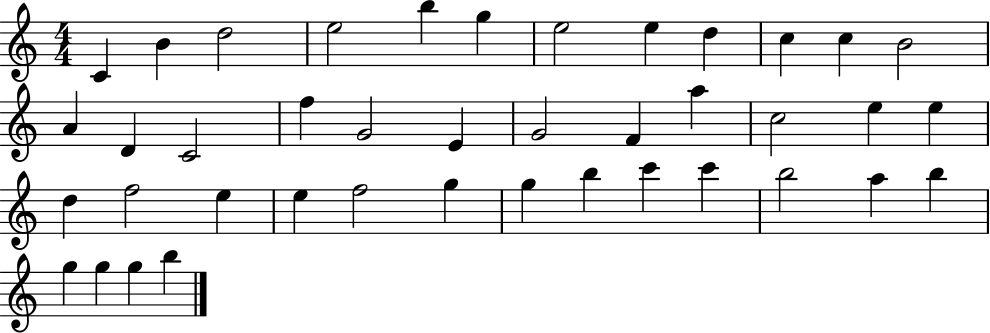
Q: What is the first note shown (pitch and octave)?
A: C4